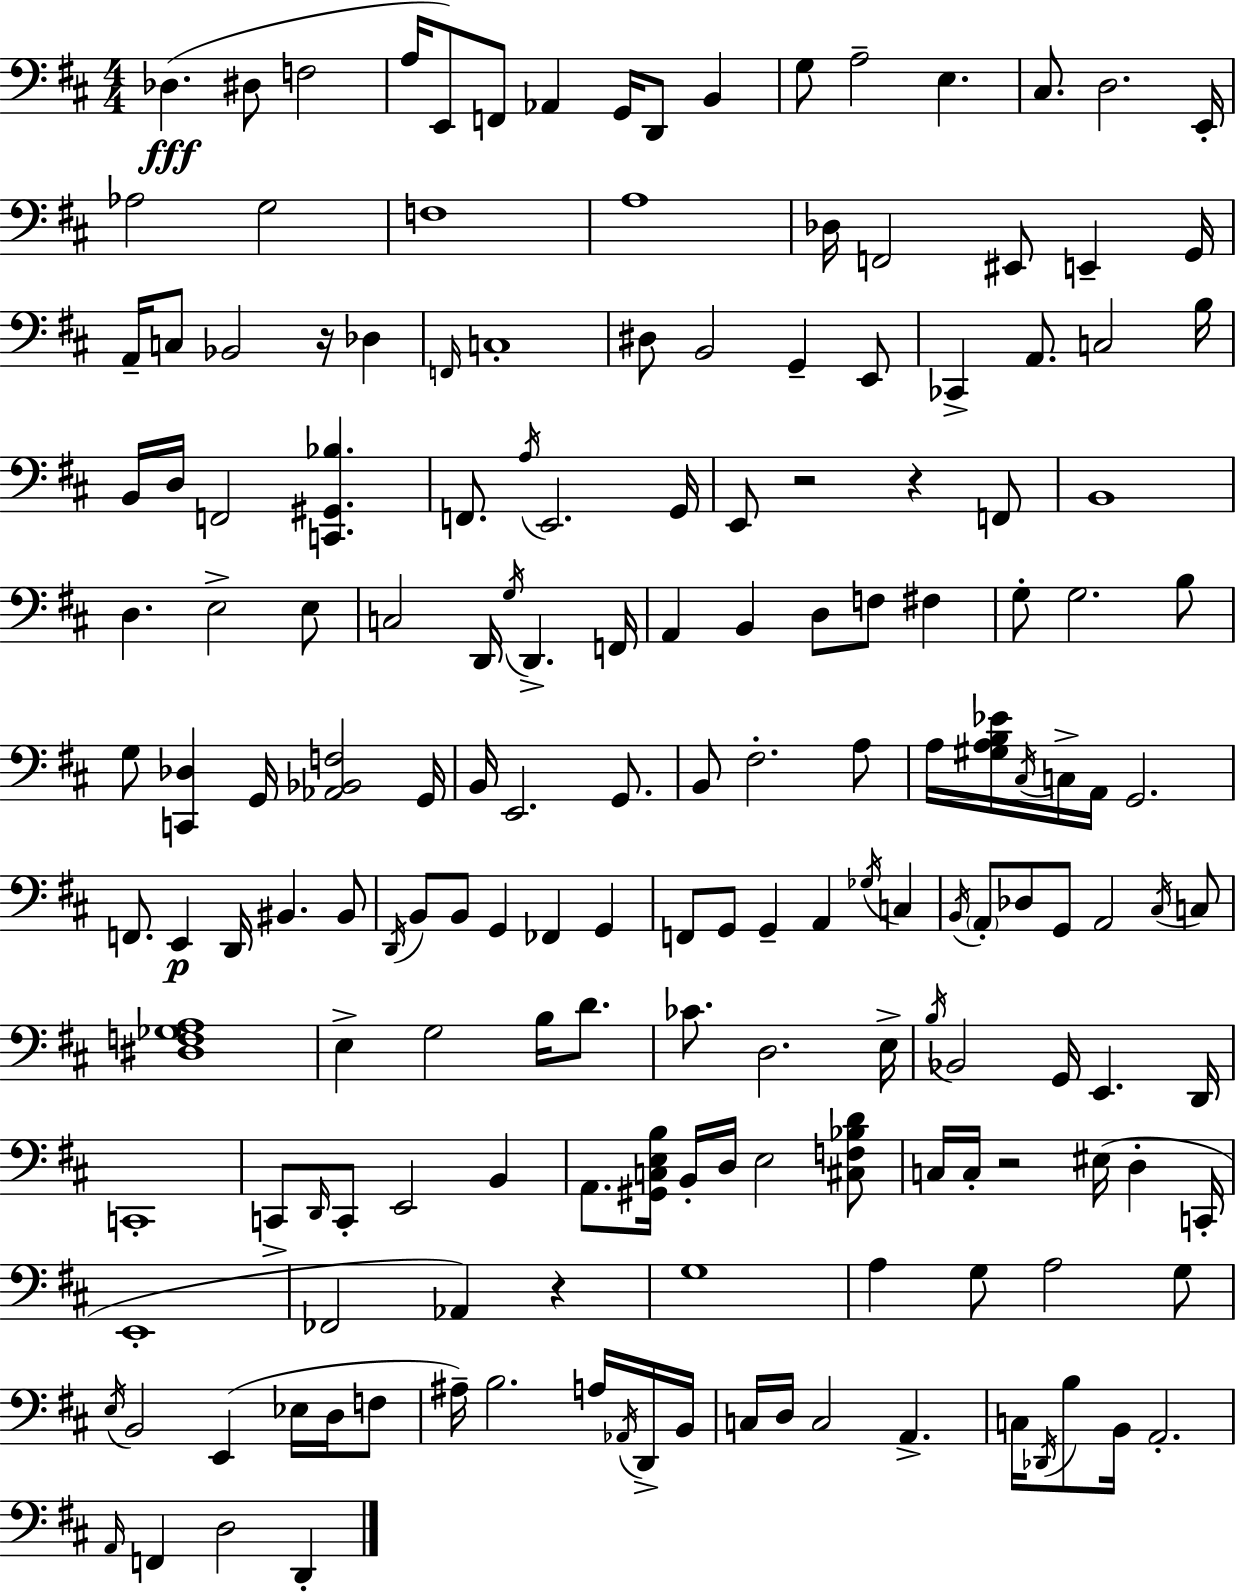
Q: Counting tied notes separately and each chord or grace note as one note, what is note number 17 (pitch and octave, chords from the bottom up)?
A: Ab3